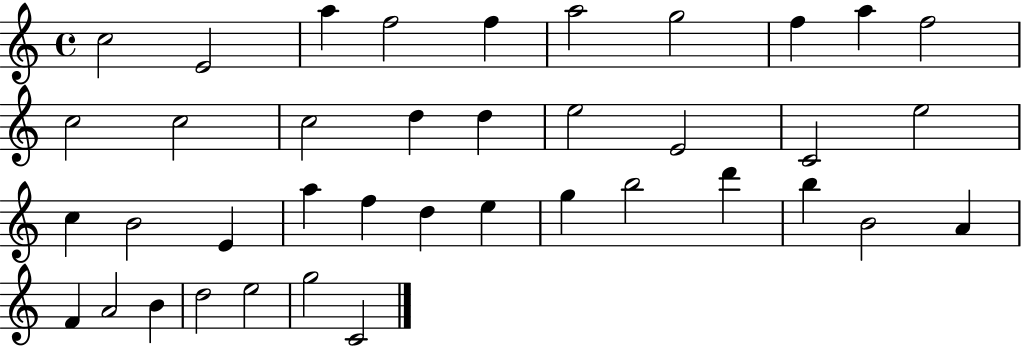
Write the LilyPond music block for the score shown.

{
  \clef treble
  \time 4/4
  \defaultTimeSignature
  \key c \major
  c''2 e'2 | a''4 f''2 f''4 | a''2 g''2 | f''4 a''4 f''2 | \break c''2 c''2 | c''2 d''4 d''4 | e''2 e'2 | c'2 e''2 | \break c''4 b'2 e'4 | a''4 f''4 d''4 e''4 | g''4 b''2 d'''4 | b''4 b'2 a'4 | \break f'4 a'2 b'4 | d''2 e''2 | g''2 c'2 | \bar "|."
}